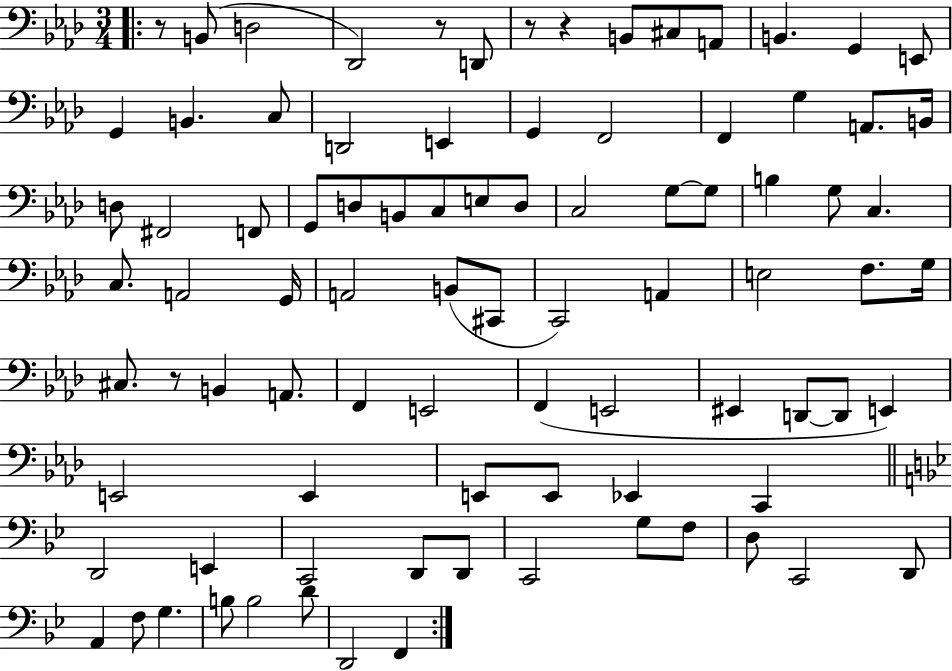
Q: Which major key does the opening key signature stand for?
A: Ab major